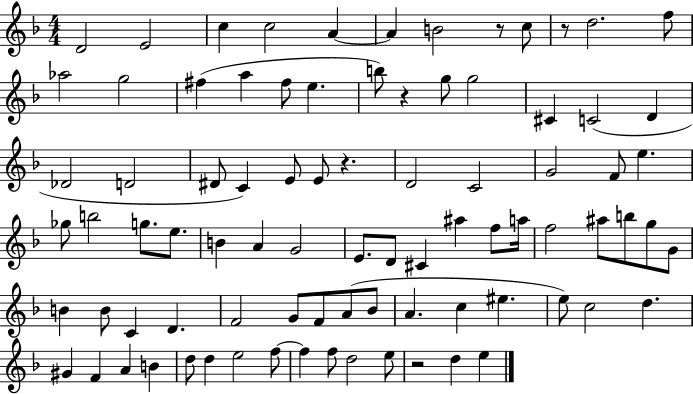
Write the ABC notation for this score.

X:1
T:
M:4/4
L:1/8
K:F
D4 E4 | c2 c4 A2- | A2 =B4 z c | z d6 f |
_a4 g4 | (^f2 a2 ^f e3 | =b) z2 g g4 | ^C2 (=C4 D2 |
_D4 =D4 | ^D C2) E E z3 | D4 C4 | G4 F e3 |
_g =b4 =g3/2 e3/2 | =B2 A2 G4 | E3/2 D ^C2 ^a2 f =a/2 | f4 ^a =b g G |
=B2 =B C2 D3 | F4 G F (A B | A3 c2 ^e3 | e) c4 d3 |
^G2 F2 A2 =B2 | d d2 e4 f- | f2 f d4 e | z4 d2 e2 |]